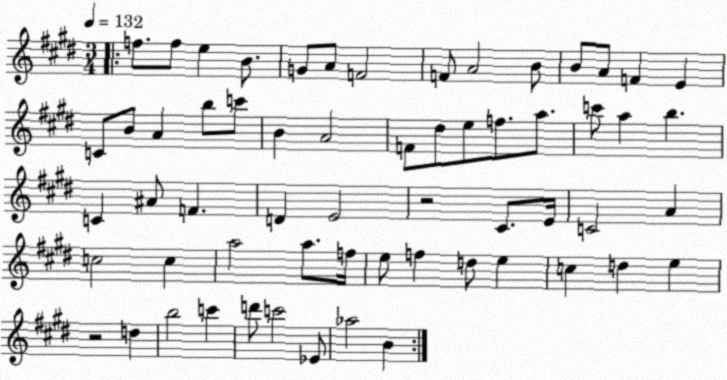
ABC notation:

X:1
T:
M:3/4
L:1/8
Q:1/4=132
K:E
|: =f3/2 =f e2 B3/2 | =G A =F4 | =F A4 B | B A =F2 E2 |
=C B A2 b =c' | B2 A4 | =F d e =f3/2 a3/2 | =c' a2 b3 |
=C2 ^A =F3 | =D2 E4 | z4 C3/2 E/2 | =C4 A2 |
=c4 =c2 | a4 a3/2 =f/2 | e =f2 =d e2 | =c2 =d2 e2 |
z4 =d2 | b4 =c'2 | =d' =c'4 _E | _a4 B2 :|